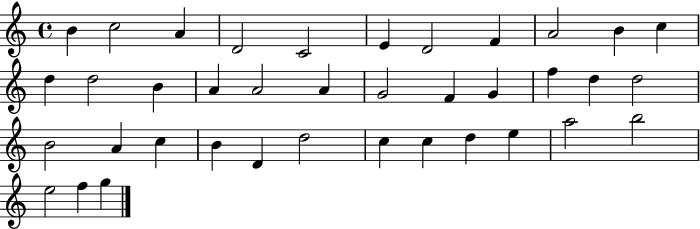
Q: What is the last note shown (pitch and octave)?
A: G5